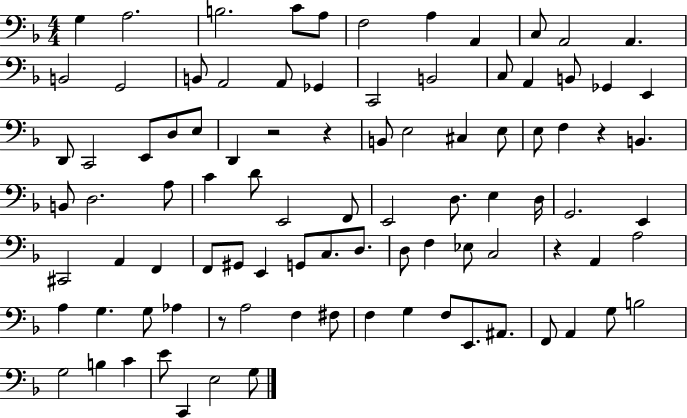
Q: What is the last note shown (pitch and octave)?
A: G3